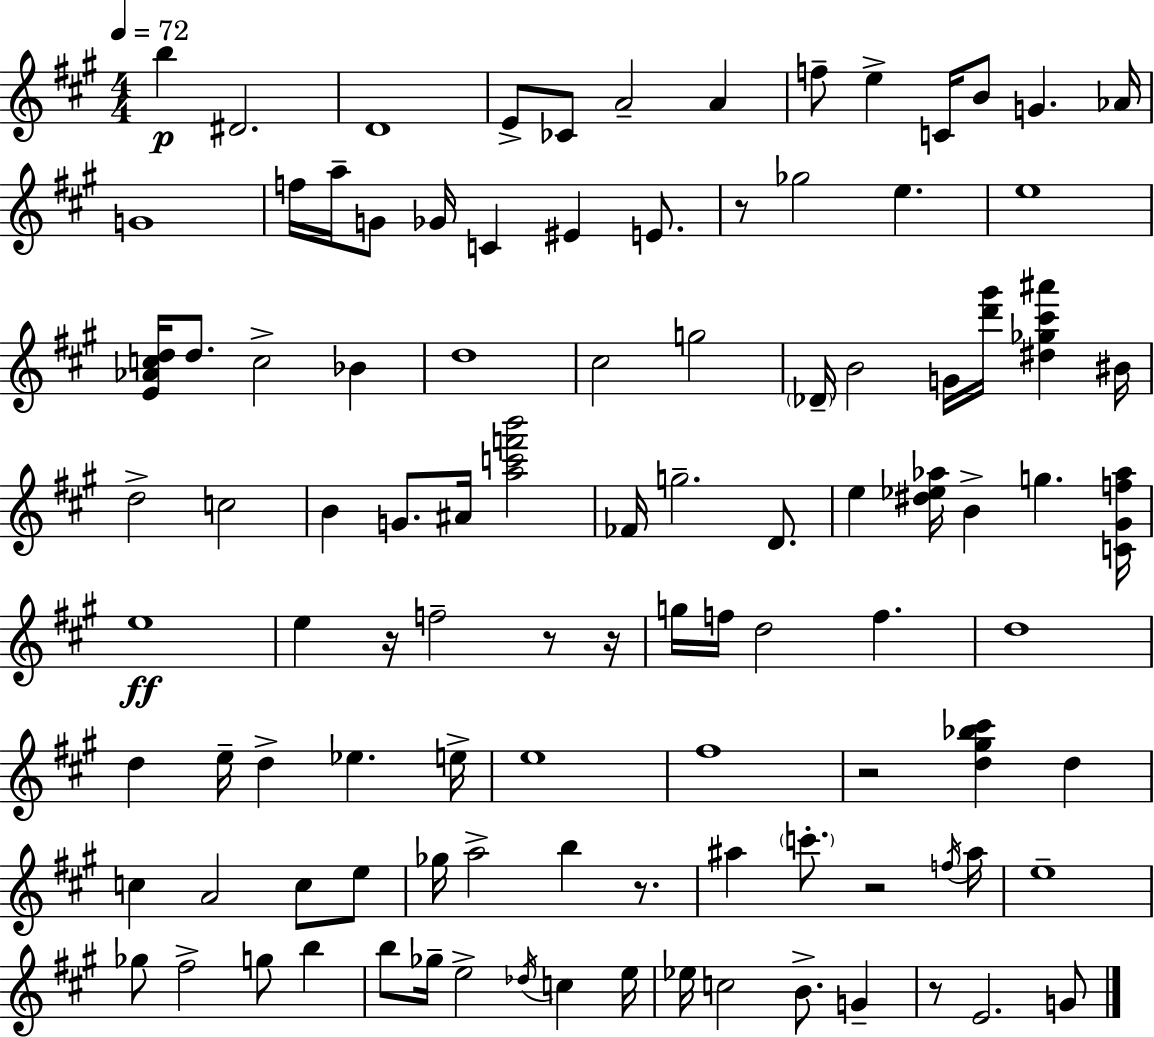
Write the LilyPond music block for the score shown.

{
  \clef treble
  \numericTimeSignature
  \time 4/4
  \key a \major
  \tempo 4 = 72
  b''4\p dis'2. | d'1 | e'8-> ces'8 a'2-- a'4 | f''8-- e''4-> c'16 b'8 g'4. aes'16 | \break g'1 | f''16 a''16-- g'8 ges'16 c'4 eis'4 e'8. | r8 ges''2 e''4. | e''1 | \break <e' aes' c'' d''>16 d''8. c''2-> bes'4 | d''1 | cis''2 g''2 | \parenthesize des'16-- b'2 g'16 <d''' gis'''>16 <dis'' ges'' cis''' ais'''>4 bis'16 | \break d''2-> c''2 | b'4 g'8. ais'16 <a'' c''' f''' b'''>2 | fes'16 g''2.-- d'8. | e''4 <dis'' ees'' aes''>16 b'4-> g''4. <c' gis' f'' aes''>16 | \break e''1\ff | e''4 r16 f''2-- r8 r16 | g''16 f''16 d''2 f''4. | d''1 | \break d''4 e''16-- d''4-> ees''4. e''16-> | e''1 | fis''1 | r2 <d'' gis'' bes'' cis'''>4 d''4 | \break c''4 a'2 c''8 e''8 | ges''16 a''2-> b''4 r8. | ais''4 \parenthesize c'''8.-. r2 \acciaccatura { f''16 } ais''16 | e''1-- | \break ges''8 fis''2-> g''8 b''4 | b''8 ges''16-- e''2-> \acciaccatura { des''16 } c''4 e''16 | ees''16 c''2 b'8.-> g'4-- | r8 e'2. g'8 | \break \bar "|."
}